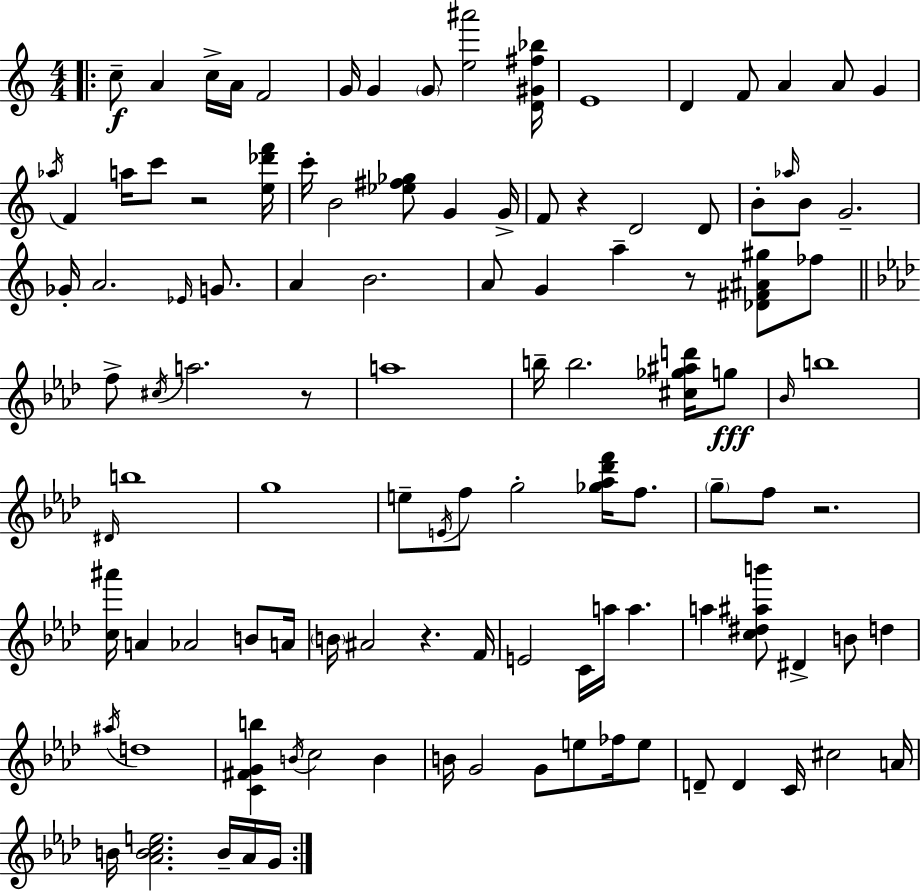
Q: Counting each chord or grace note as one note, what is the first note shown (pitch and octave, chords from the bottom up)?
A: C5